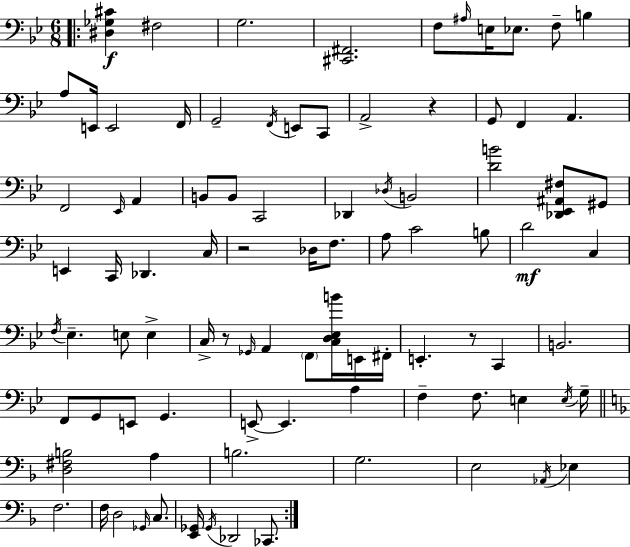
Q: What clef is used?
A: bass